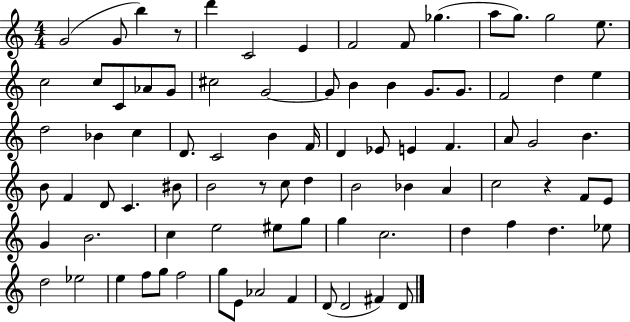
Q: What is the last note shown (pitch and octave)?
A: D4